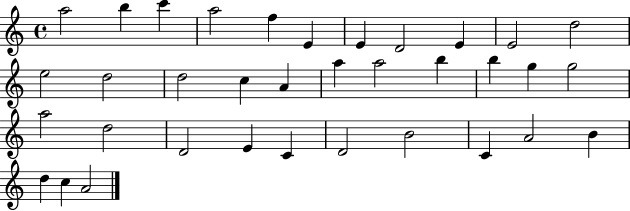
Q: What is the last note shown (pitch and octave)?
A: A4